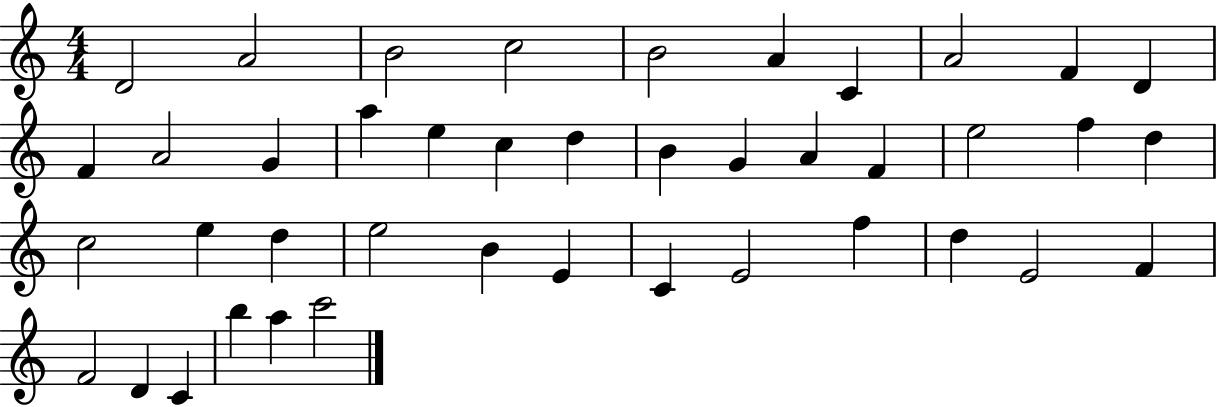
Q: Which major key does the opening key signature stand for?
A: C major